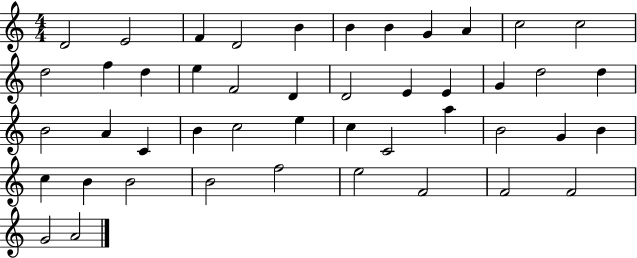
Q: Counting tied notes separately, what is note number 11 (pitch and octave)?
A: C5